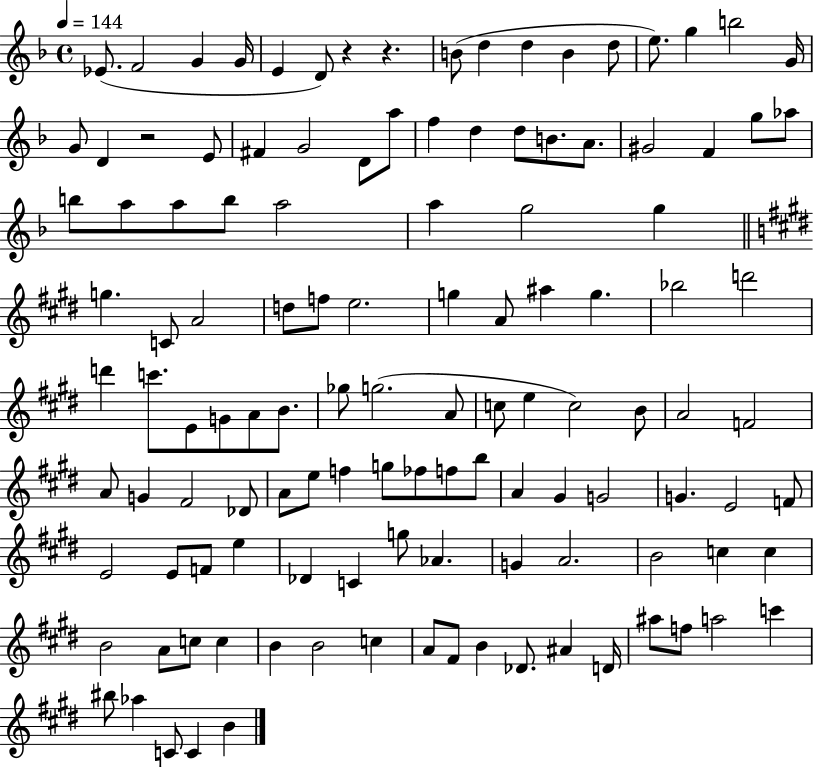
{
  \clef treble
  \time 4/4
  \defaultTimeSignature
  \key f \major
  \tempo 4 = 144
  ees'8.( f'2 g'4 g'16 | e'4 d'8) r4 r4. | b'8( d''4 d''4 b'4 d''8 | e''8.) g''4 b''2 g'16 | \break g'8 d'4 r2 e'8 | fis'4 g'2 d'8 a''8 | f''4 d''4 d''8 b'8. a'8. | gis'2 f'4 g''8 aes''8 | \break b''8 a''8 a''8 b''8 a''2 | a''4 g''2 g''4 | \bar "||" \break \key e \major g''4. c'8 a'2 | d''8 f''8 e''2. | g''4 a'8 ais''4 g''4. | bes''2 d'''2 | \break d'''4 c'''8. e'8 g'8 a'8 b'8. | ges''8 g''2.( a'8 | c''8 e''4 c''2) b'8 | a'2 f'2 | \break a'8 g'4 fis'2 des'8 | a'8 e''8 f''4 g''8 fes''8 f''8 b''8 | a'4 gis'4 g'2 | g'4. e'2 f'8 | \break e'2 e'8 f'8 e''4 | des'4 c'4 g''8 aes'4. | g'4 a'2. | b'2 c''4 c''4 | \break b'2 a'8 c''8 c''4 | b'4 b'2 c''4 | a'8 fis'8 b'4 des'8. ais'4 d'16 | ais''8 f''8 a''2 c'''4 | \break bis''8 aes''4 c'8 c'4 b'4 | \bar "|."
}